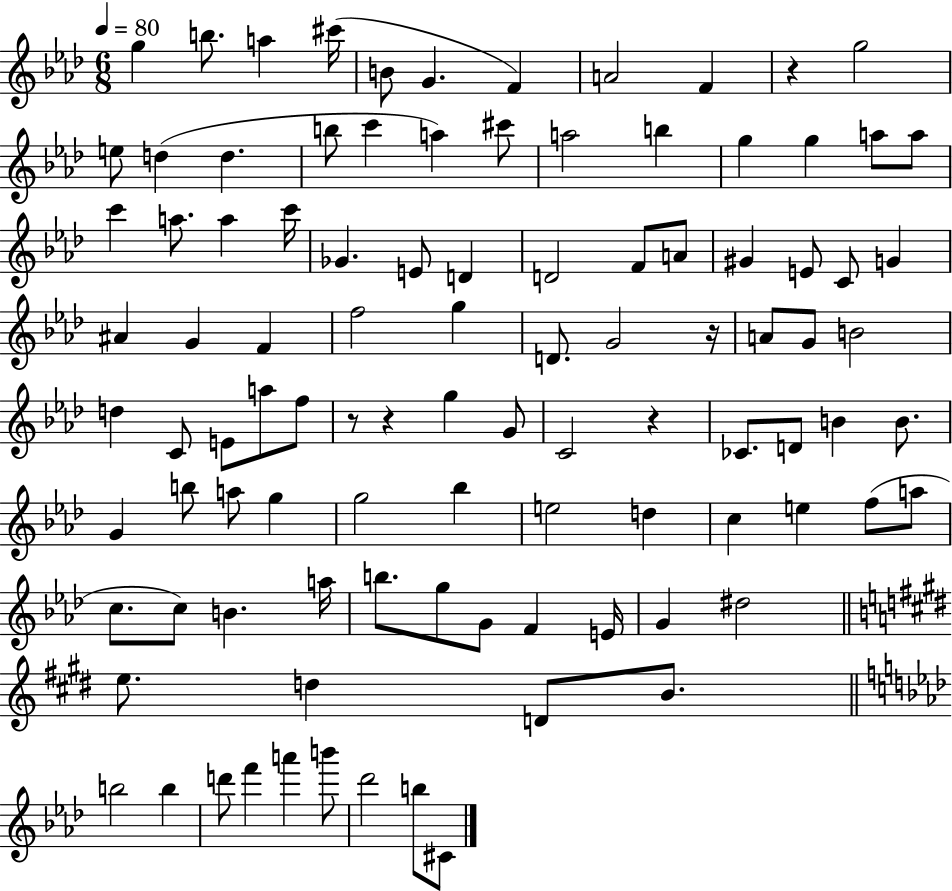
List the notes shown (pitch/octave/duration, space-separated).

G5/q B5/e. A5/q C#6/s B4/e G4/q. F4/q A4/h F4/q R/q G5/h E5/e D5/q D5/q. B5/e C6/q A5/q C#6/e A5/h B5/q G5/q G5/q A5/e A5/e C6/q A5/e. A5/q C6/s Gb4/q. E4/e D4/q D4/h F4/e A4/e G#4/q E4/e C4/e G4/q A#4/q G4/q F4/q F5/h G5/q D4/e. G4/h R/s A4/e G4/e B4/h D5/q C4/e E4/e A5/e F5/e R/e R/q G5/q G4/e C4/h R/q Cb4/e. D4/e B4/q B4/e. G4/q B5/e A5/e G5/q G5/h Bb5/q E5/h D5/q C5/q E5/q F5/e A5/e C5/e. C5/e B4/q. A5/s B5/e. G5/e G4/e F4/q E4/s G4/q D#5/h E5/e. D5/q D4/e B4/e. B5/h B5/q D6/e F6/q A6/q B6/e Db6/h B5/e C#4/e